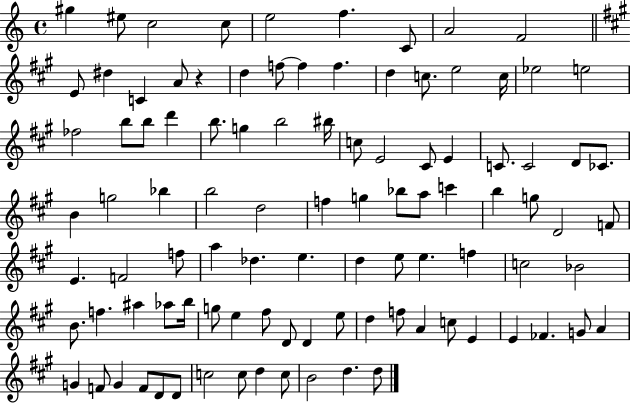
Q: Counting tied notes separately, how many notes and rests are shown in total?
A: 99